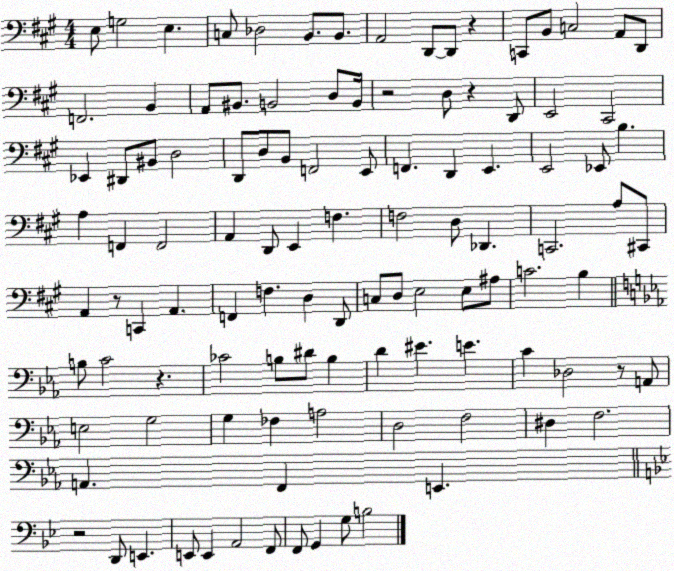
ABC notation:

X:1
T:
M:4/4
L:1/8
K:A clef=bass
E, =G,4 E,3 | =C, _D,4 B,,3/2 B,,3/2 | A,,4 D,,- D,, z2 | =C,, B,, =C,4 A,, D,, |
=F,,6 B,,2 | A,, ^B,,3/2 =B,,4 D, =B,,/2 | z4 D, z2 D,, | E,,4 C,,4 |
_E,,2 ^D,, ^B,, =D,4 | D,, D, B,, =F,,4 E,, | =F,,3 D,,2 E,,3 | E,,4 _E,, B,3 |
A,2 =F,,2 =F,,4 | A,,2 D,, E,,2 =F,3 | =F,4 D, _D,,3 | =C,,6 A, ^C,, |
A,,2 z =C,,2 A,,3 | =F,,2 =F,3 D,2 D,, | =C, D, E,4 E, ^A, | =C6 B,2 ||
K:Eb clef=bass
=B, C4 z3 | _C4 =B, ^D =B,2 | D2 ^E3 =E3 | C2 _D,4 z =A,, |
=E,4 G,4 | G,2 _F,2 =A,4 | D,4 F,4 | ^D,2 F,6 |
=A,,3 F,,2 =E,,3 ||
K:Gm clef=bass
z4 D,, =E,,3 | =E,, =E,,2 A,,4 F,, | F,, G,,2 G, =B,4 |]